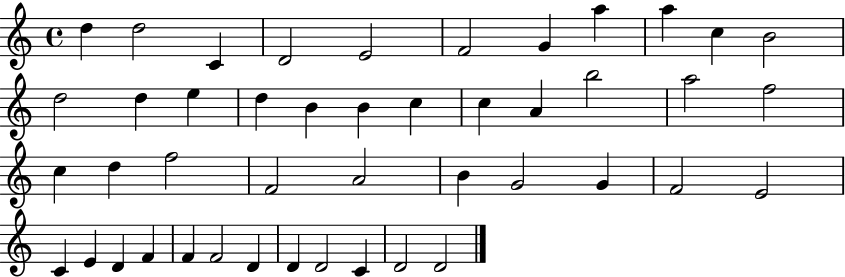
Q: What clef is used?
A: treble